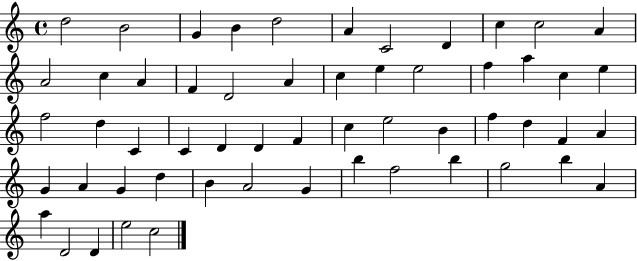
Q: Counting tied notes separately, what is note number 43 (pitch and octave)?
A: B4